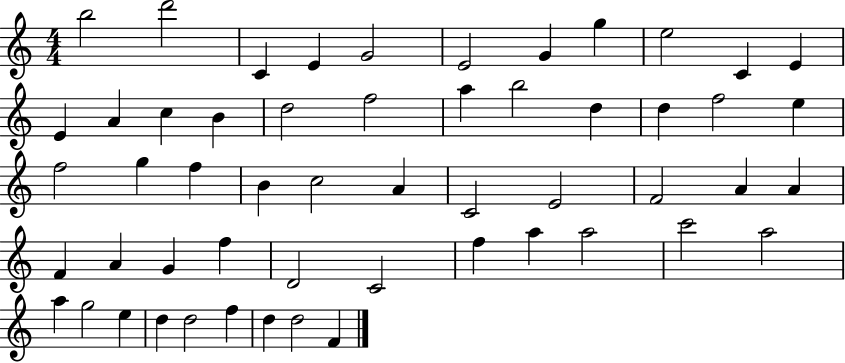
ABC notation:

X:1
T:
M:4/4
L:1/8
K:C
b4 d'4 | C2 E2 G4 | E4 G2 g2 | e4 C2 E2 |
E2 A2 c2 B2 | d4 f4 | a2 b4 d2 | d2 f4 e2 |
f4 g2 f2 | B2 c4 A2 | C4 E4 | F4 A2 A2 |
F2 A2 G2 f2 | D4 C4 | f2 a2 a4 | c'4 a4 |
a2 g4 e2 | d2 d4 f2 | d2 d4 F2 |]